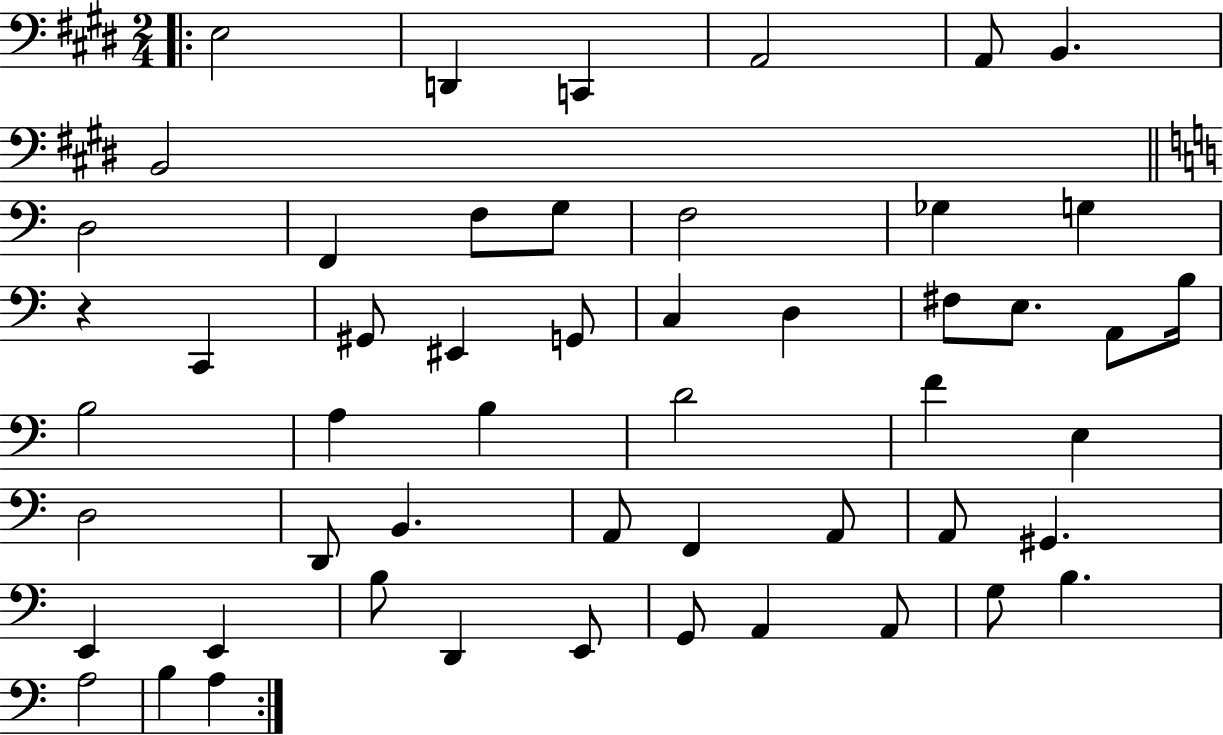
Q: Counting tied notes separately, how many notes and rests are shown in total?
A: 52